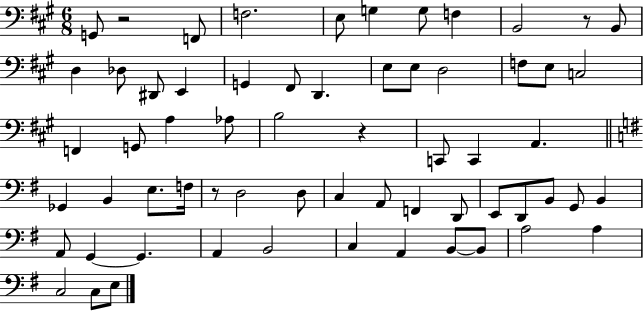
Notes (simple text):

G2/e R/h F2/e F3/h. E3/e G3/q G3/e F3/q B2/h R/e B2/e D3/q Db3/e D#2/e E2/q G2/q F#2/e D2/q. E3/e E3/e D3/h F3/e E3/e C3/h F2/q G2/e A3/q Ab3/e B3/h R/q C2/e C2/q A2/q. Gb2/q B2/q E3/e. F3/s R/e D3/h D3/e C3/q A2/e F2/q D2/e E2/e D2/e B2/e G2/e B2/q A2/e G2/q G2/q. A2/q B2/h C3/q A2/q B2/e B2/e A3/h A3/q C3/h C3/e E3/e